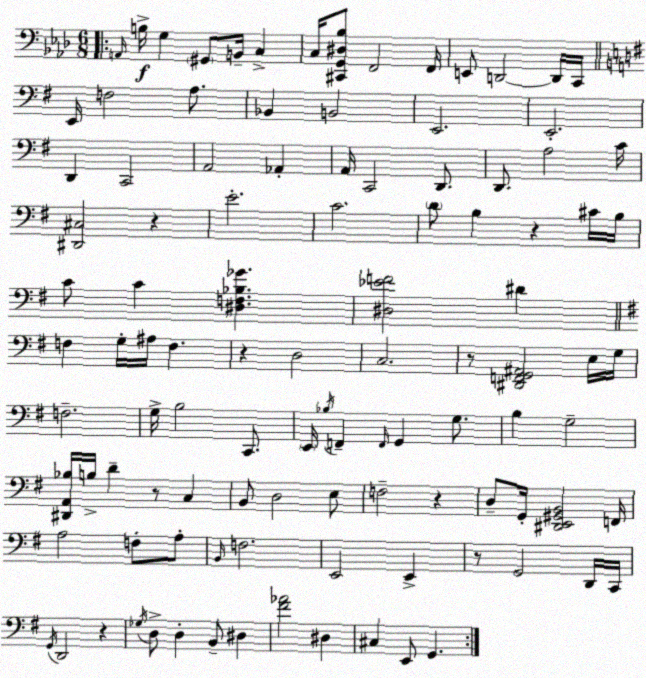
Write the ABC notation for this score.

X:1
T:
M:6/8
L:1/8
K:Fm clef=bass
|: {=A,,/2} !f!!accent!=B,/2 G,2 ^G,, !tenuto!=B,,/2 !accent!C,2 | C,/2 [^C,,G,,^D,B,] F,,4 F,,/2 | =E,, =D,,4- =D,,/2 C,,/2 ||
K:Em clef=bass
E,,/2 =F,4 A,3/2 | _B,,2 =B,,4 | E,,6 | .E,,6 |
D,,2 C,,4 | A,,4 ._A,,2 | A,,/2 C,,4 D,,3/2 | D,,3/2 A,4 C/2 |
[^D,,^C,]4 z2 | .E6 | C6 | D B,2 z2 ^C/2 B,/2 |
C C2 [^D,=F,_B,_G]3 | [^D,_E=F]4 ^D2 ||
K:Em clef=bass
=F,2 .G,/2 ^A,/2 =F,3 | z2 D,4 | C,6 | z [^D,,=F,,G,,^A,,]4 E,/2 G,/2 |
!tenuto!=F,6 | !accent!G,/2 B,4 C,,3/2 | E,,/2 {/_B,/2} !tenuto!=F,,2 {=F,,/2} G,,2 G,3/2 | B,2 !tenuto!G,4 |
[^D,,A,,_B,]/2 !accent!=B,/2 !tenuto!=D2 z C,2 | B,, D,4 E, | !tenuto!=F,4 z2 | !tenuto!D, .G,,/2 [^D,,E,,^G,,B,,]4 =F,,/2 |
A,4 .=F, .A, | {B,,/2} =F,6 | E,,4 !accent!E,,2 | z G,,4 D,,/2 C,,/2 |
{/G,,/2} D,,4 z2 | {/_G,/2} !accent!D, .D,2 !tenuto!B,, ^D,2 | [F_A]4 ^D,2 | ^C,2 E,, G,,3 :|